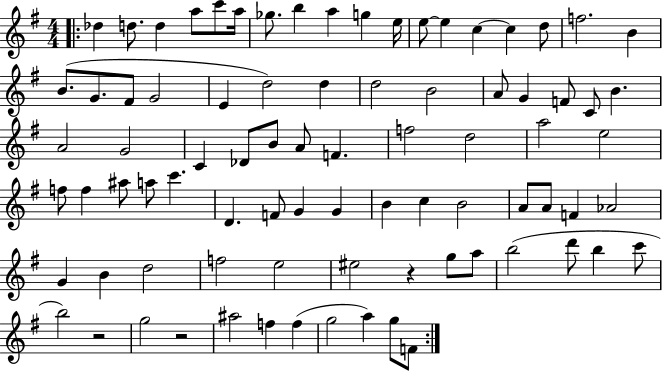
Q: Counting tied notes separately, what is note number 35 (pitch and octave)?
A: C4